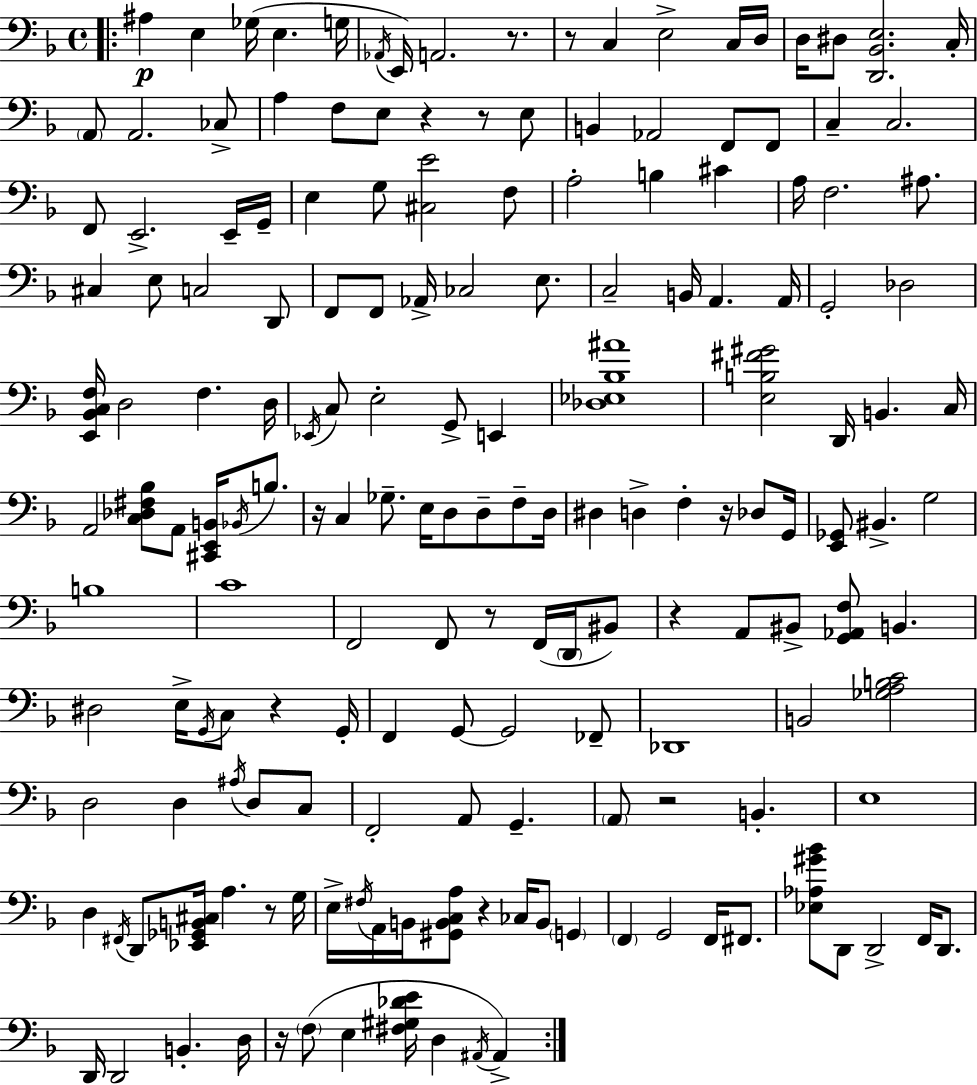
X:1
T:
M:C
L:1/8
K:F clef=bass
|: !p!^A,2 E,2 (_G,/2 E,3 =G,/2 | {/_A,,/2} E,,/2) =A,,6 z3/2 | z C,2 !accent!E,4 C,/2 D,/2 | D,/2 ^D, [=D,,B,,E,]6 .C,/2 |
A,, A,,6 !accent!_C, | A,2 F, E, z2 z E, | =B,,2 _A,,4 F,, F,, | !tenuto!C,2 C,6 |
F,, !accent!E,,6 !tenuto!E,,/2 !tenuto!G,,/2 | E,2 G, [^C,E]4 F, | .A,4 =B,2 ^C2 | A,/2 F,6 ^A,3/2 |
^C,2 E, =C,4 D,, | F,, F,, !accent!_A,,/2 _C,4 E,3/2 | !tenuto!C,4 =B,,/2 A,,3 A,,/2 | .G,,4 _D,4 |
[E,,B,,C,F,]/2 D,4 F,3 D,/2 | {/_E,,/2} C, .=E,4 !accent!G,, =E,,2 | [_D,_E,B,^A]8 | [E,=B,^F^G]4 D,,/2 =B,,3 C,/2 |
A,,4 [C,_D,^F,B,] A,, [^C,,E,,=B,,]/2 {/_B,,/2} =B,3/2 | z/2 C,2 !tenuto!_G,3/2 E,/2 D, !tenuto!D, !tenuto!F, D,/2 | ^D,2 !accent!=D,2 .F,2 z/2 _D, G,,/2 | [E,,_G,,] !accent!^B,,3 =G,4 |
=B,8 | C8 | F,,4 F,, z (F,,/2 D,,/2 ^B,,) | z2 A,, !accent!^B,, [G,,_A,,F,] =B,,3 |
^D,4 !accent!E,/2 {/G,,/2} C, z2 .G,,/2 | F,,2 G,,- G,,4 !tenuto!_F,, | _D,,8 | =B,,4 [_G,A,=B,C]4 |
D,4 D,2 {/^A,/2} D, C, | .F,,4 A,, !tenuto!G,,3 | A,, z4 .=B,,3 | E,8 |
D,2 {/^F,,/2} D,, [_E,,_G,,=B,,^C,]/2 A,3 z =G,/2 | !accent!E,/2 {/^F,/2} A,,/2 =B,,/2 [^G,,=B,,C,A,] z2 _C,/2 =B,, =G,,2 | F,,2 G,,4 F,,/2 ^F,,3/2 | [_E,_A,^GB] D,, !accent!D,,4 F,,/2 D,,3/2 |
D,,/2 D,,4 .=B,,3 D,/2 | z/2 (F, E,2 [^F,^G,_DE]/2 =D,2 {/^A,,/2} !accent!^A,,2) :|